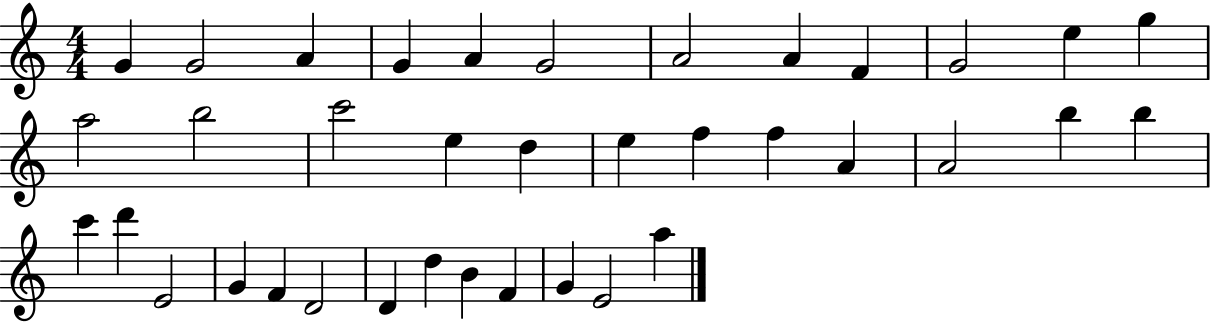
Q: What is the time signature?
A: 4/4